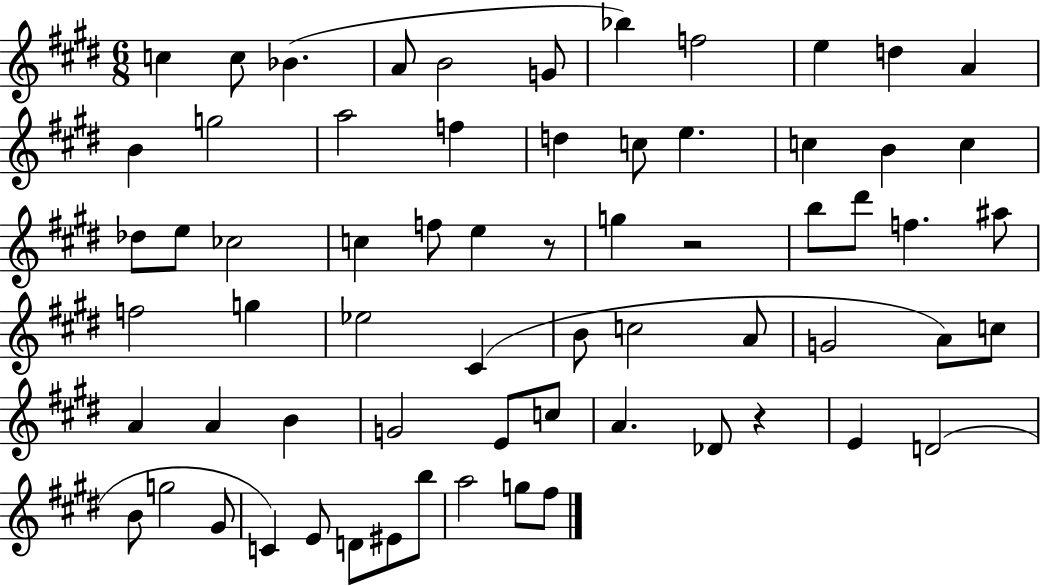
{
  \clef treble
  \numericTimeSignature
  \time 6/8
  \key e \major
  c''4 c''8 bes'4.( | a'8 b'2 g'8 | bes''4) f''2 | e''4 d''4 a'4 | \break b'4 g''2 | a''2 f''4 | d''4 c''8 e''4. | c''4 b'4 c''4 | \break des''8 e''8 ces''2 | c''4 f''8 e''4 r8 | g''4 r2 | b''8 dis'''8 f''4. ais''8 | \break f''2 g''4 | ees''2 cis'4( | b'8 c''2 a'8 | g'2 a'8) c''8 | \break a'4 a'4 b'4 | g'2 e'8 c''8 | a'4. des'8 r4 | e'4 d'2( | \break b'8 g''2 gis'8 | c'4) e'8 d'8 eis'8 b''8 | a''2 g''8 fis''8 | \bar "|."
}